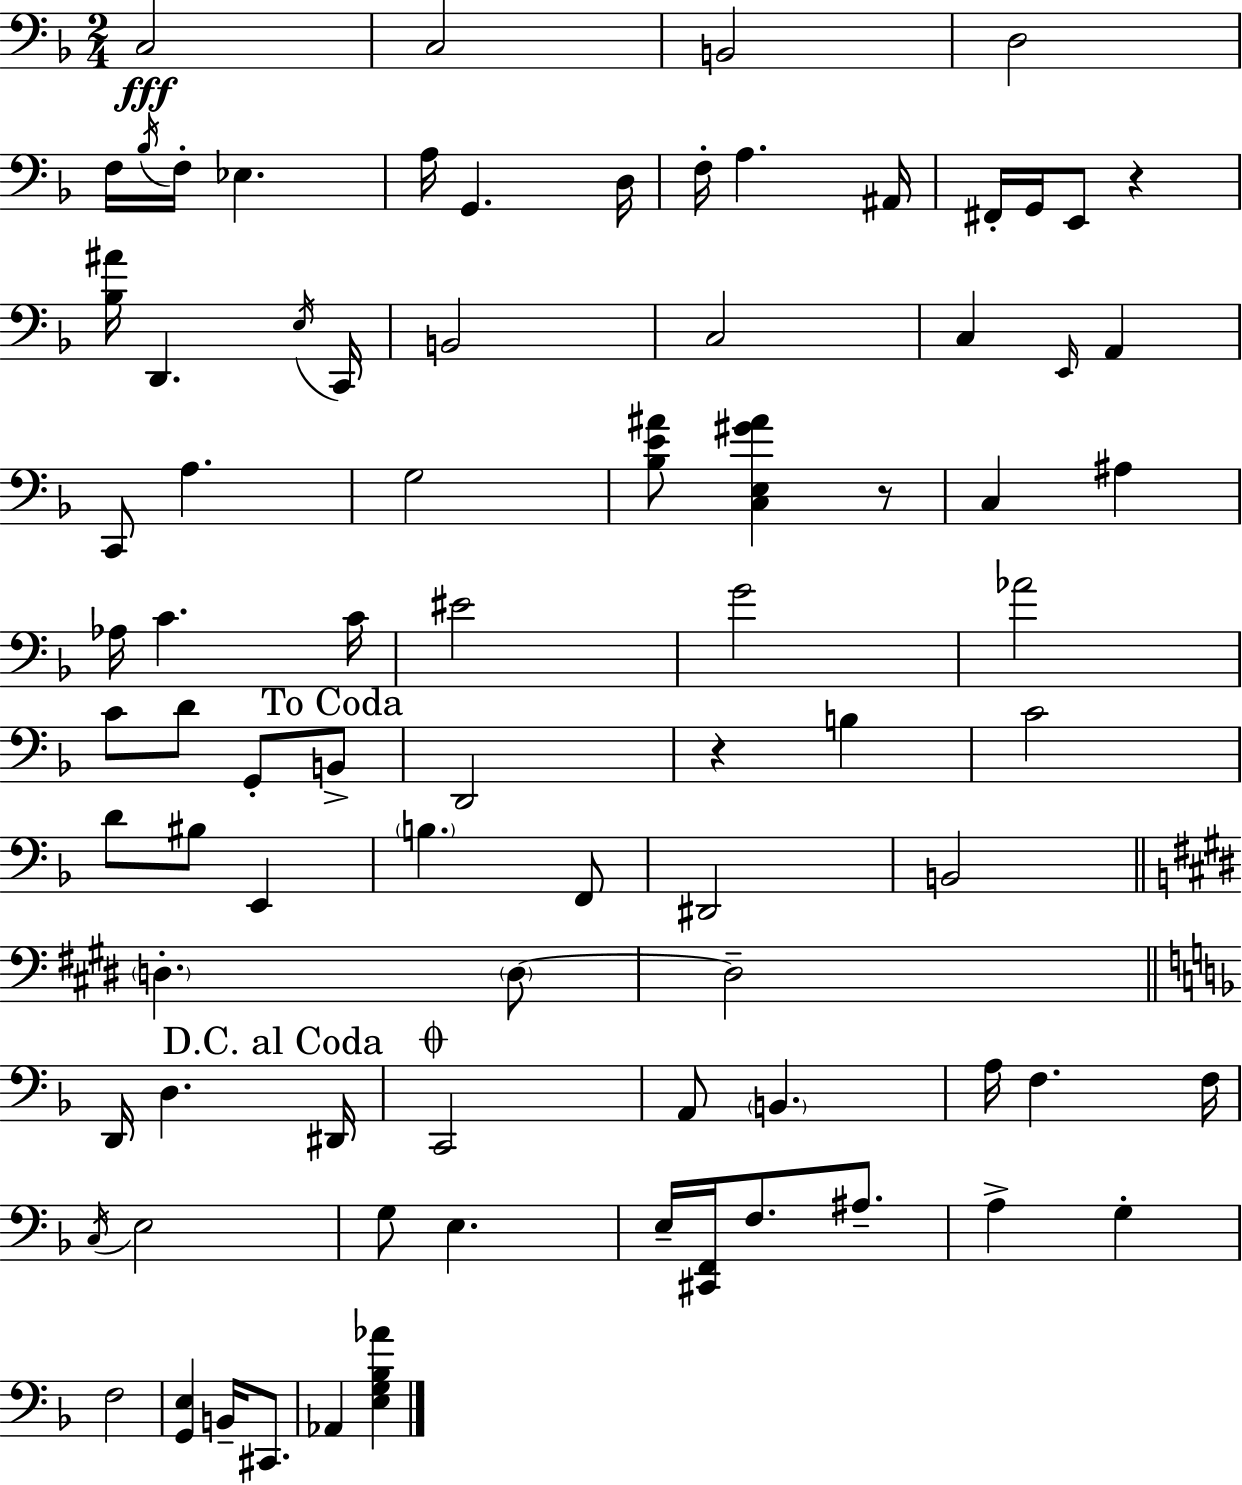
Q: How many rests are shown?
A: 3